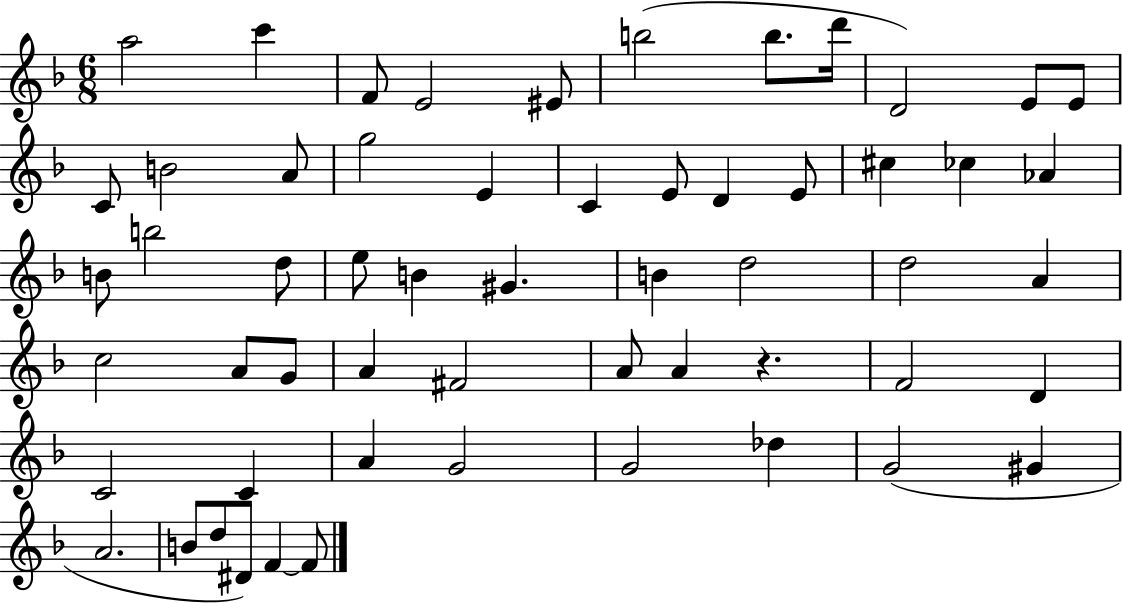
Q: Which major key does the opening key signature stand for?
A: F major